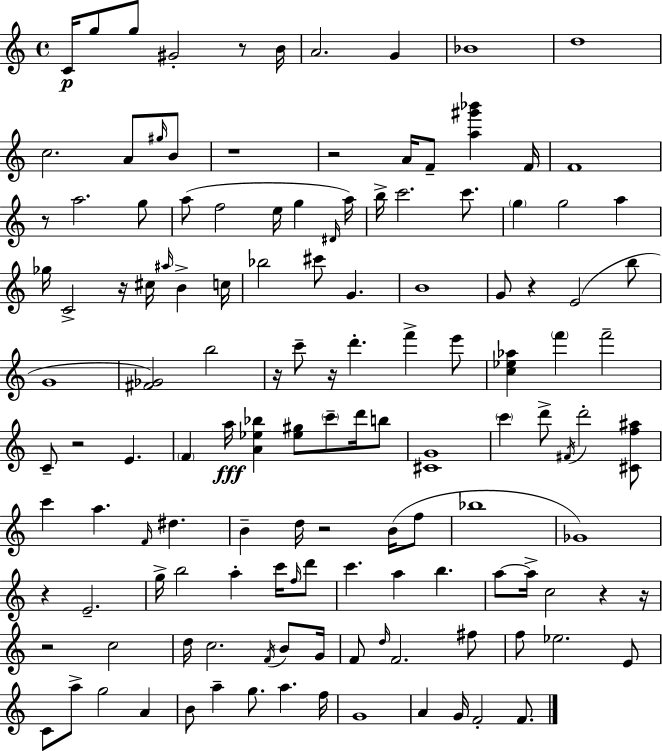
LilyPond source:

{
  \clef treble
  \time 4/4
  \defaultTimeSignature
  \key c \major
  c'16\p g''8 g''8 gis'2-. r8 b'16 | a'2. g'4 | bes'1 | d''1 | \break c''2. a'8 \grace { gis''16 } b'8 | r1 | r2 a'16 f'8-- <a'' gis''' bes'''>4 f'16 | f'1 | \break r8 a''2. g''8 | a''8( f''2 e''16 g''4 \grace { dis'16 } a''16) | b''16-> c'''2. c'''8. | \parenthesize g''4 g''2 a''4 | \break ges''16 c'2-> r16 cis''16 \grace { ais''16 } b'4-> c''16 | bes''2 cis'''8 g'4. | b'1 | g'8 r4 e'2( b''8 | \break g'1 | <fis' ges'>2) b''2 | r16 c'''8-- r16 d'''4.-. f'''4-> e'''8 | <c'' ees'' aes''>4 \parenthesize f'''4 f'''2-- | \break c'8-- r2 e'4. | \parenthesize f'4 a''16\fff <a' ees'' bes''>4 <ees'' gis''>8 \parenthesize c'''8-- d'''16 b''8 | <cis' g'>1 | \parenthesize c'''4 d'''8-> \acciaccatura { fis'16 } d'''2-. <cis' f'' ais''>8 | \break c'''4 a''4. \grace { f'16 } dis''4. | b'4-- d''16 r2 b'16( f''8 | bes''1 | ges'1) | \break r4 e'2.-- | g''16-> b''2 a''4-. c'''16 \grace { f''16 } d'''8 | c'''4. a''4 b''4. | a''8~ a''16-> c''2 r4 r16 | \break r2 c''2 | d''16 c''2. \acciaccatura { f'16 } b'8 g'16 | f'8 \grace { d''16 } f'2. fis''8 | f''8 ees''2. e'8 | \break c'8 a''8-> g''2 a'4 | b'8 a''4-- g''8. a''4. f''16 | g'1 | a'4 g'16 f'2-. f'8. | \break \bar "|."
}